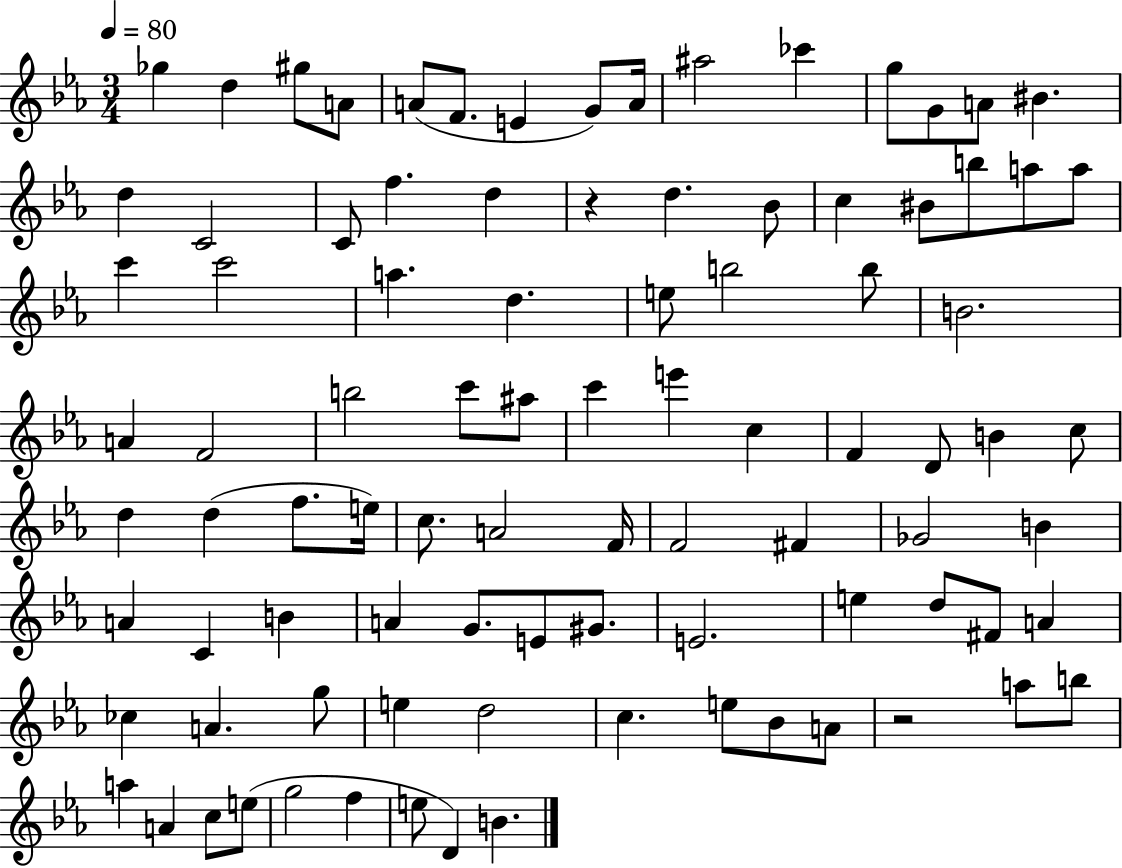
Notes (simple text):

Gb5/q D5/q G#5/e A4/e A4/e F4/e. E4/q G4/e A4/s A#5/h Cb6/q G5/e G4/e A4/e B#4/q. D5/q C4/h C4/e F5/q. D5/q R/q D5/q. Bb4/e C5/q B#4/e B5/e A5/e A5/e C6/q C6/h A5/q. D5/q. E5/e B5/h B5/e B4/h. A4/q F4/h B5/h C6/e A#5/e C6/q E6/q C5/q F4/q D4/e B4/q C5/e D5/q D5/q F5/e. E5/s C5/e. A4/h F4/s F4/h F#4/q Gb4/h B4/q A4/q C4/q B4/q A4/q G4/e. E4/e G#4/e. E4/h. E5/q D5/e F#4/e A4/q Cb5/q A4/q. G5/e E5/q D5/h C5/q. E5/e Bb4/e A4/e R/h A5/e B5/e A5/q A4/q C5/e E5/e G5/h F5/q E5/e D4/q B4/q.